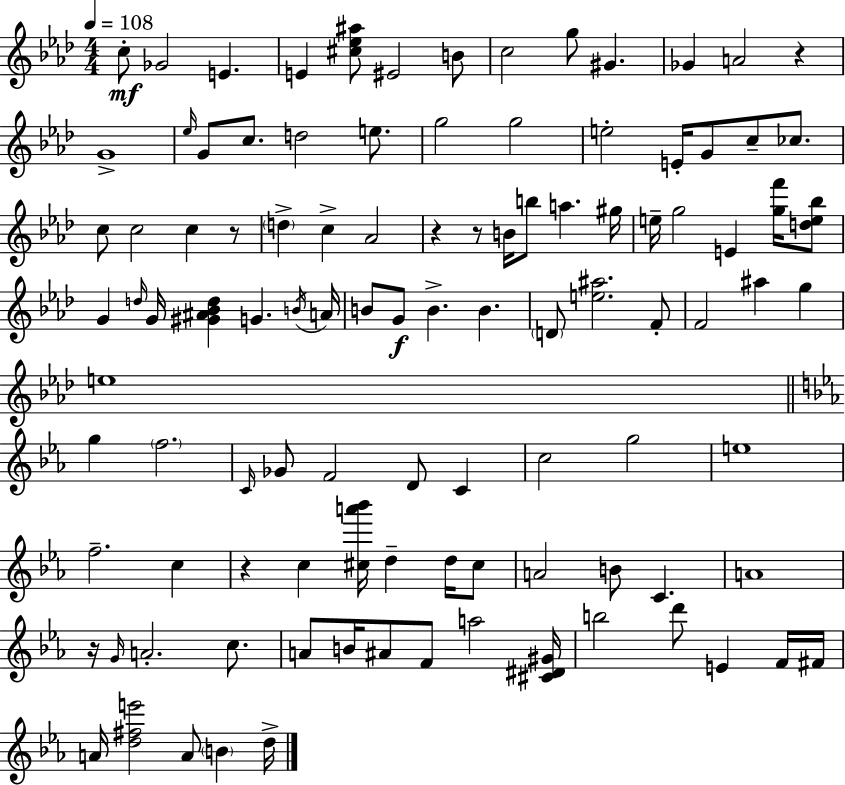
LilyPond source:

{
  \clef treble
  \numericTimeSignature
  \time 4/4
  \key f \minor
  \tempo 4 = 108
  c''8-.\mf ges'2 e'4. | e'4 <cis'' ees'' ais''>8 eis'2 b'8 | c''2 g''8 gis'4. | ges'4 a'2 r4 | \break g'1-> | \grace { ees''16 } g'8 c''8. d''2 e''8. | g''2 g''2 | e''2-. e'16-. g'8 c''8-- ces''8. | \break c''8 c''2 c''4 r8 | \parenthesize d''4-> c''4-> aes'2 | r4 r8 b'16 b''8 a''4. gis''16 | e''16-- g''2 e'4 <g'' f'''>16 <d'' e'' bes''>8 | \break g'4 \grace { d''16 } g'16 <gis' ais' bes' d''>4 g'4. \acciaccatura { b'16 } a'16 | b'8 g'8\f b'4.-> b'4. | \parenthesize d'8 <e'' ais''>2. f'8-. | f'2 ais''4 g''4 | \break e''1 | \bar "||" \break \key c \minor g''4 \parenthesize f''2. | \grace { c'16 } ges'8 f'2 d'8 c'4 | c''2 g''2 | e''1 | \break f''2.-- c''4 | r4 c''4 <cis'' a''' bes'''>16 d''4-- d''16 cis''8 | a'2 b'8 c'4. | a'1 | \break r16 \grace { g'16 } a'2.-. c''8. | a'8 b'16 ais'8 f'8 a''2 <cis' dis' gis'>16 | b''2 d'''8 e'4 f'16 fis'16 | a'16 <d'' fis'' e'''>2 a'8 \parenthesize b'4 d''16-> | \break \bar "|."
}